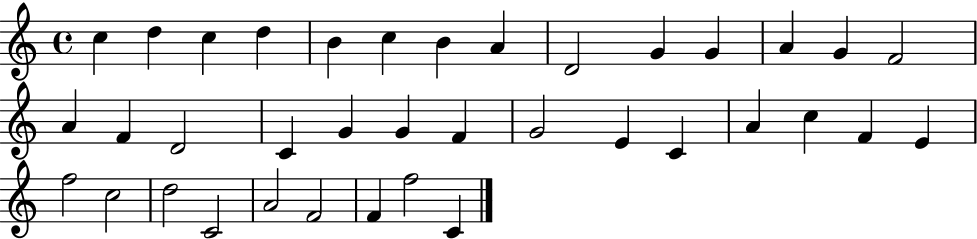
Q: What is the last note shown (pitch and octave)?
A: C4